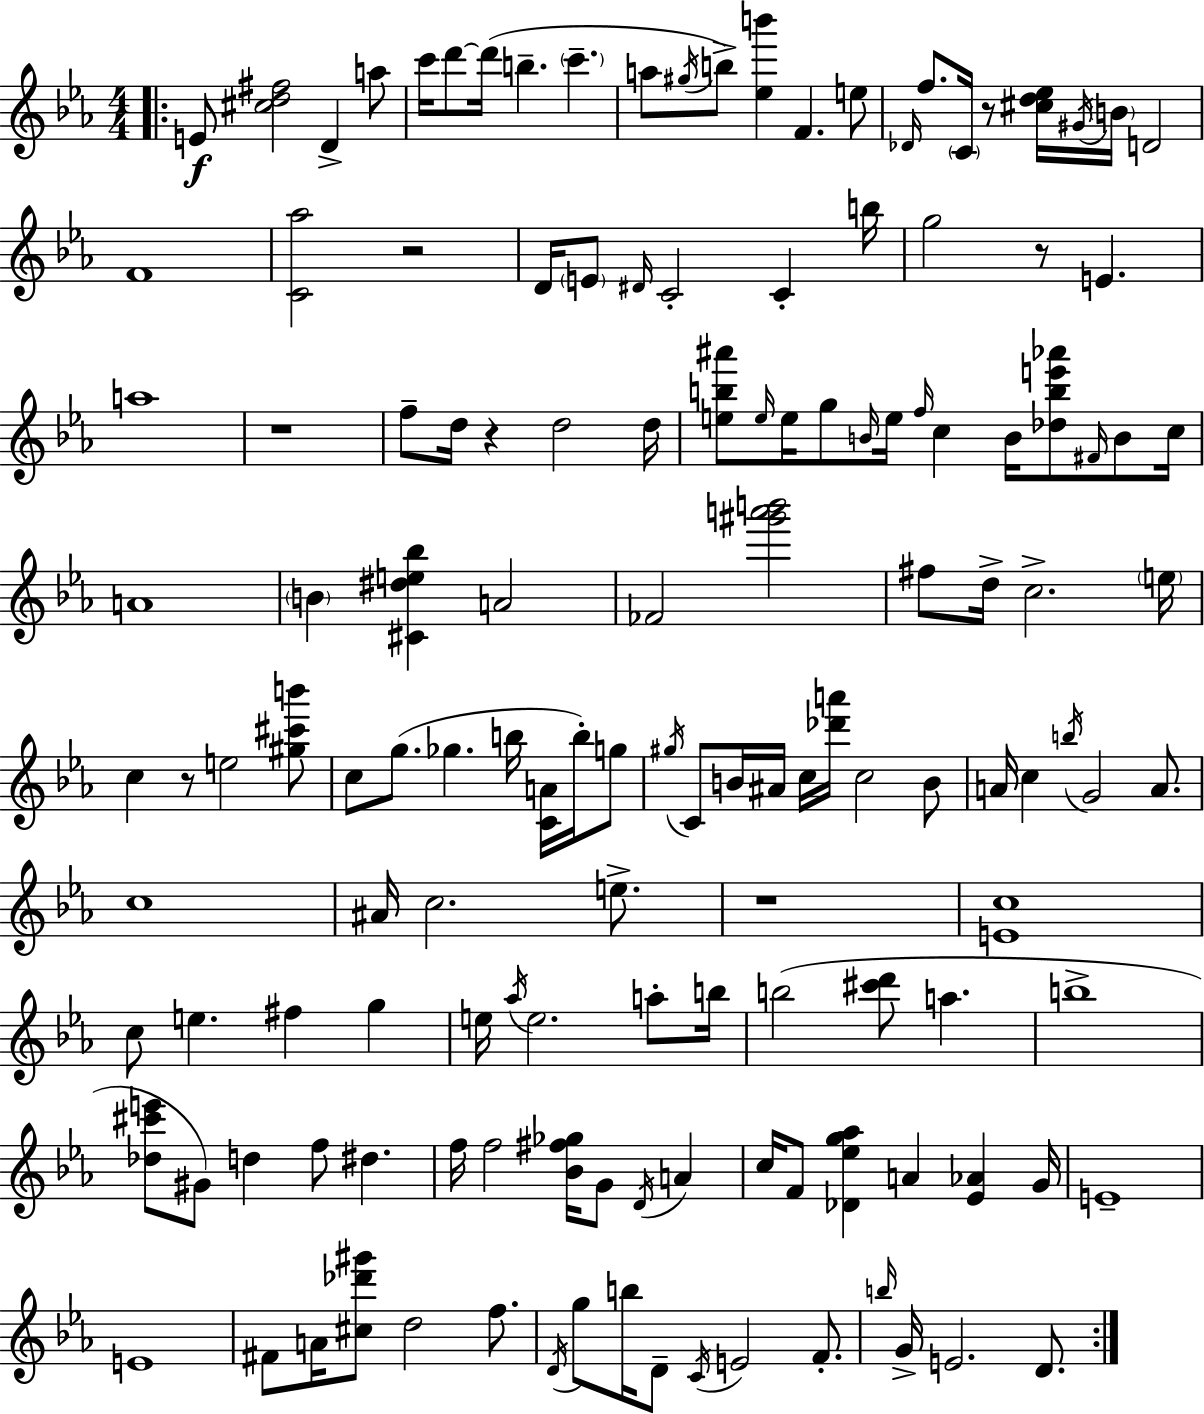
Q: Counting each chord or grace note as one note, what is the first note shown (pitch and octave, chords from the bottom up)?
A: E4